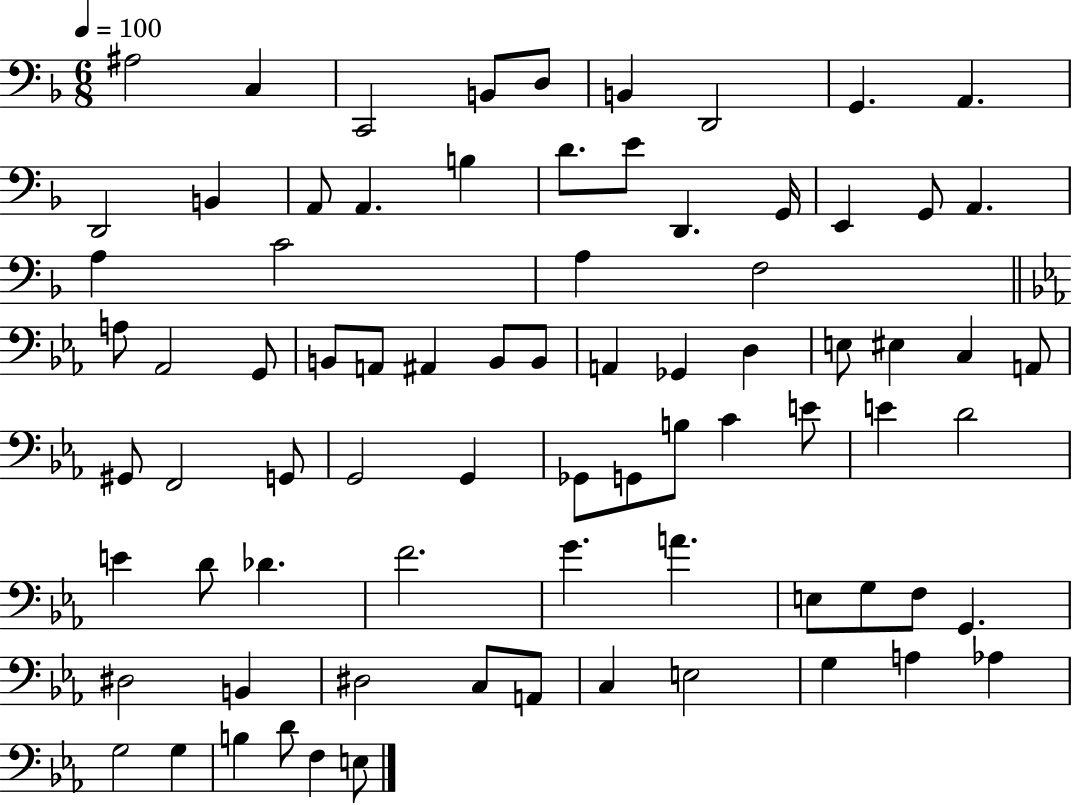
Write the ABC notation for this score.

X:1
T:
M:6/8
L:1/8
Q:1/4=100
K:F clef=bass
^A,4 C,2 | C,,4 =B,, D, | =B,,2 D,,4 | G,,3 A,,3 |
D,,4 =B,,2 | A,, A,,3 =B,2 | D3/2 E D,,3 G,,/2 | E,,2 G,, A,,3 |
A,2 C4 | A,2 F,4 ||
K:Eb clef=bass
=A, _A,,4 G,, | =B,, =A,, ^A,,2 =B,, =B,, | =A,,2 _G,,2 D,2 | =E, ^E,2 C,2 =A,, |
^G,, F,,4 =G,, | G,,4 G,,2 | _G,, =G,, =B, C2 =E | =E2 D4 |
=E2 D _D3 | F6 | G3 =A3 | =E, G, F, G,,3 |
^D,4 =B,,2 | ^D,4 C, =A,, | C,2 =E,4 | G,2 =A,2 _A,2 |
G,4 G,2 | =B,2 D F,2 =E, |]